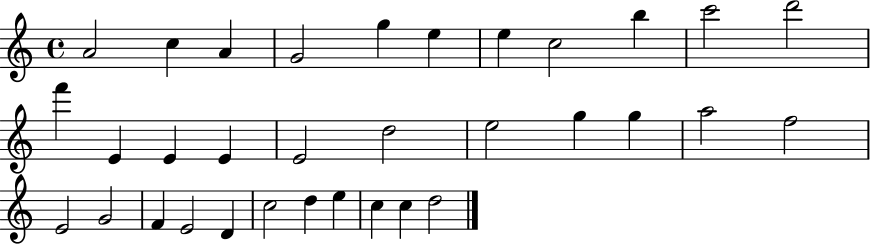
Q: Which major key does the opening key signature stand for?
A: C major